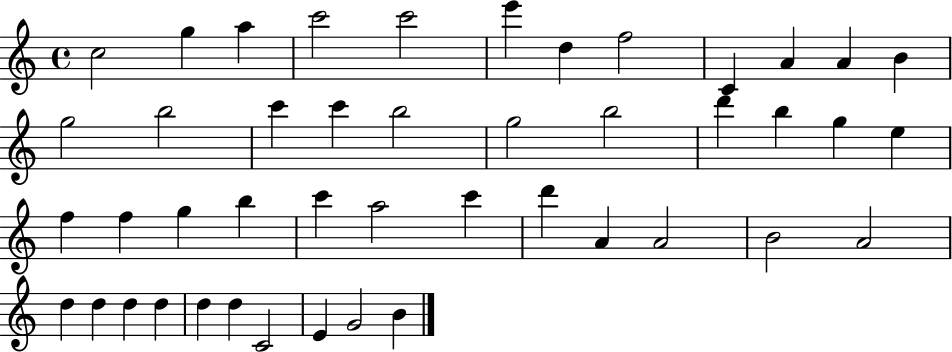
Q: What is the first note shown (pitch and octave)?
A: C5